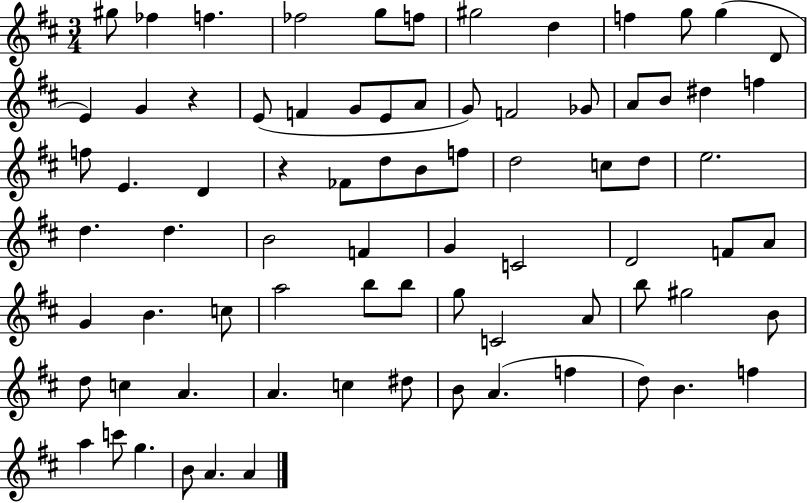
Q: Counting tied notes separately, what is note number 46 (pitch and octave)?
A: A4